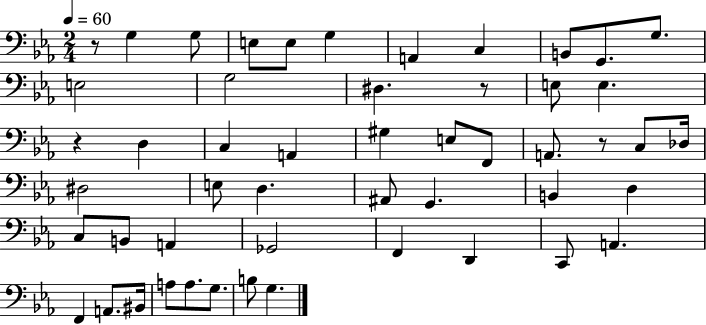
R/e G3/q G3/e E3/e E3/e G3/q A2/q C3/q B2/e G2/e. G3/e. E3/h G3/h D#3/q. R/e E3/e E3/q. R/q D3/q C3/q A2/q G#3/q E3/e F2/e A2/e. R/e C3/e Db3/s D#3/h E3/e D3/q. A#2/e G2/q. B2/q D3/q C3/e B2/e A2/q Gb2/h F2/q D2/q C2/e A2/q. F2/q A2/e. B#2/s A3/e A3/e. G3/e. B3/e G3/q.